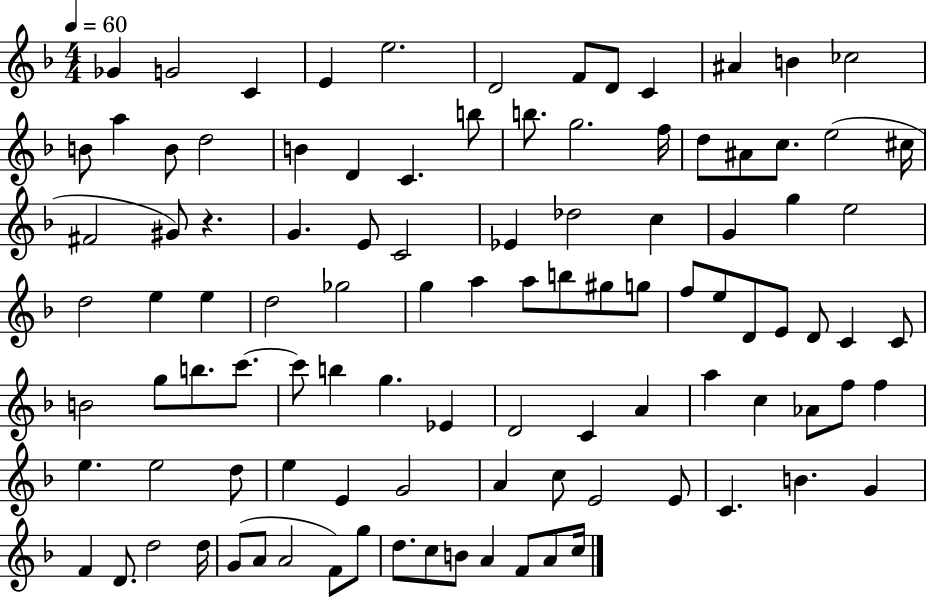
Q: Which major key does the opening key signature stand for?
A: F major